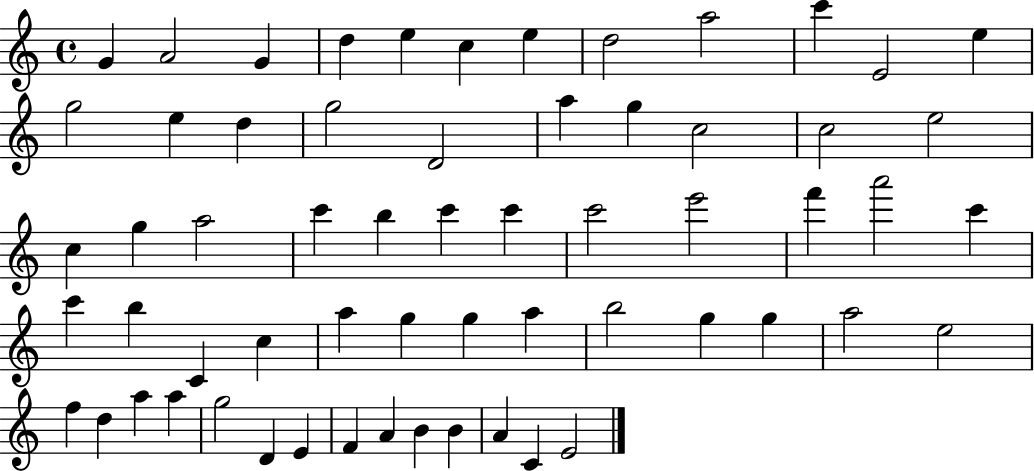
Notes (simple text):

G4/q A4/h G4/q D5/q E5/q C5/q E5/q D5/h A5/h C6/q E4/h E5/q G5/h E5/q D5/q G5/h D4/h A5/q G5/q C5/h C5/h E5/h C5/q G5/q A5/h C6/q B5/q C6/q C6/q C6/h E6/h F6/q A6/h C6/q C6/q B5/q C4/q C5/q A5/q G5/q G5/q A5/q B5/h G5/q G5/q A5/h E5/h F5/q D5/q A5/q A5/q G5/h D4/q E4/q F4/q A4/q B4/q B4/q A4/q C4/q E4/h